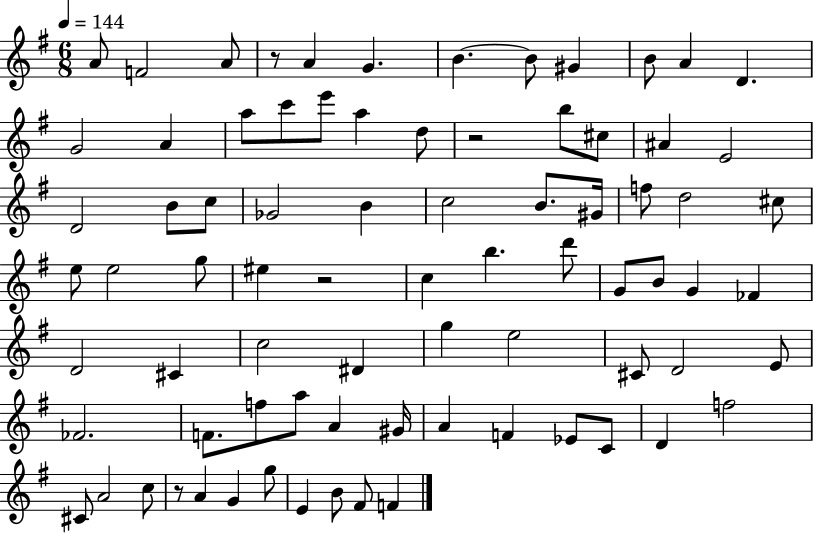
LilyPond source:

{
  \clef treble
  \numericTimeSignature
  \time 6/8
  \key g \major
  \tempo 4 = 144
  a'8 f'2 a'8 | r8 a'4 g'4. | b'4.~ b'8 gis'4 | b'8 a'4 d'4. | \break g'2 a'4 | a''8 c'''8 e'''8 a''4 d''8 | r2 b''8 cis''8 | ais'4 e'2 | \break d'2 b'8 c''8 | ges'2 b'4 | c''2 b'8. gis'16 | f''8 d''2 cis''8 | \break e''8 e''2 g''8 | eis''4 r2 | c''4 b''4. d'''8 | g'8 b'8 g'4 fes'4 | \break d'2 cis'4 | c''2 dis'4 | g''4 e''2 | cis'8 d'2 e'8 | \break fes'2. | f'8. f''8 a''8 a'4 gis'16 | a'4 f'4 ees'8 c'8 | d'4 f''2 | \break cis'8 a'2 c''8 | r8 a'4 g'4 g''8 | e'4 b'8 fis'8 f'4 | \bar "|."
}